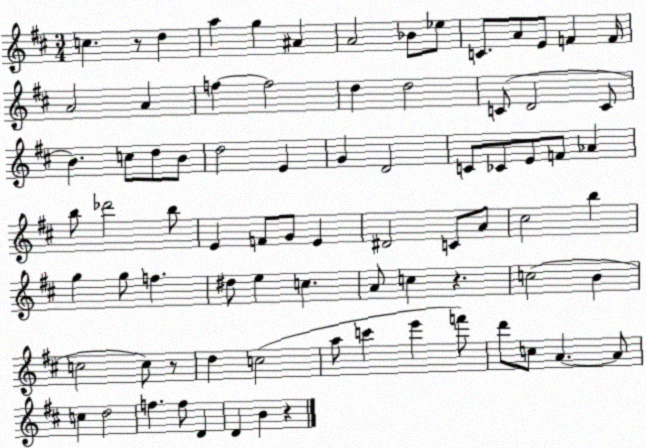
X:1
T:
M:3/4
L:1/8
K:D
=c3 z d2 | a2 g2 ^A2 | A4 _B _e | =C3/2 A E =F2 =F/2 |
A4 A2 | =f2- =f4 | d2 d4 | (=C D4 =C |
B3) =c d B | d4 E2 | G2 D4 | =C _C E =F _A2 |
b _d'4 b | E2 =F G E2 | ^D4 =C A | c4 b2 |
g2 g =f3 | ^d e2 =c3 | A =c2 z3 | (=c4 B2 |
=c4 =c) z | d2 (=c4 | a =c'2 e'2 =f') | d' =c A3- A |
=c2 d4 | =f3 =f D2 | D2 B2 z2 |]